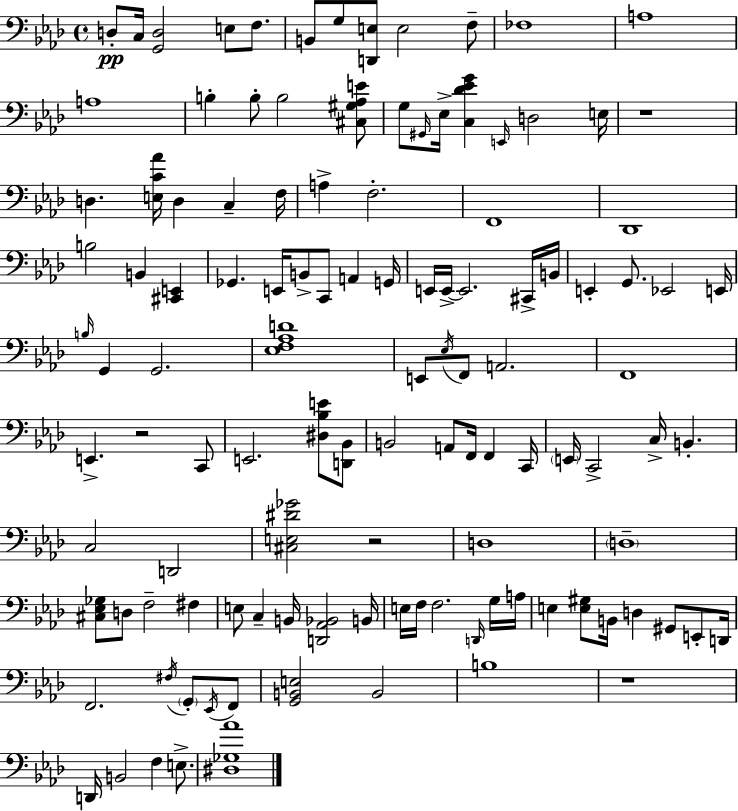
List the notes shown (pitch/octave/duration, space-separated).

D3/e C3/s [G2,D3]/h E3/e F3/e. B2/e G3/e [D2,E3]/e E3/h F3/e Fb3/w A3/w A3/w B3/q B3/e B3/h [C#3,G#3,Ab3,E4]/e G3/e {G#2/s} Eb3/s [C3,Db4,Eb4,G4]/q {E2/s} D3/h E3/s R/w D3/q. [E3,C4,Ab4]/s D3/q C3/q F3/s A3/q F3/h. F2/w Db2/w B3/h B2/q [C#2,E2]/q Gb2/q. E2/s B2/e C2/e A2/q G2/s E2/s E2/s E2/h. C#2/s B2/s E2/q G2/e. Eb2/h E2/s {B3/s} G2/q G2/h. [Eb3,F3,Ab3,D4]/w E2/e {Eb3/s} F2/e A2/h. F2/w E2/q. R/h C2/e E2/h. [D#3,Bb3,E4]/e [D2,Bb2]/e B2/h A2/e F2/s F2/q C2/s E2/s C2/h C3/s B2/q. C3/h D2/h [C#3,E3,D#4,Gb4]/h R/h D3/w D3/w [C#3,Eb3,Gb3]/e D3/e F3/h F#3/q E3/e C3/q B2/s [D2,Ab2,Bb2]/h B2/s E3/s F3/s F3/h. {D2/s} G3/s A3/s E3/q [E3,G#3]/e B2/s D3/q G#2/e E2/e D2/s F2/h. {F#3/s} G2/e {Eb2/s} F2/e [G2,B2,E3]/h B2/h B3/w R/w D2/s B2/h F3/q E3/e. [D#3,Gb3,Ab4]/w